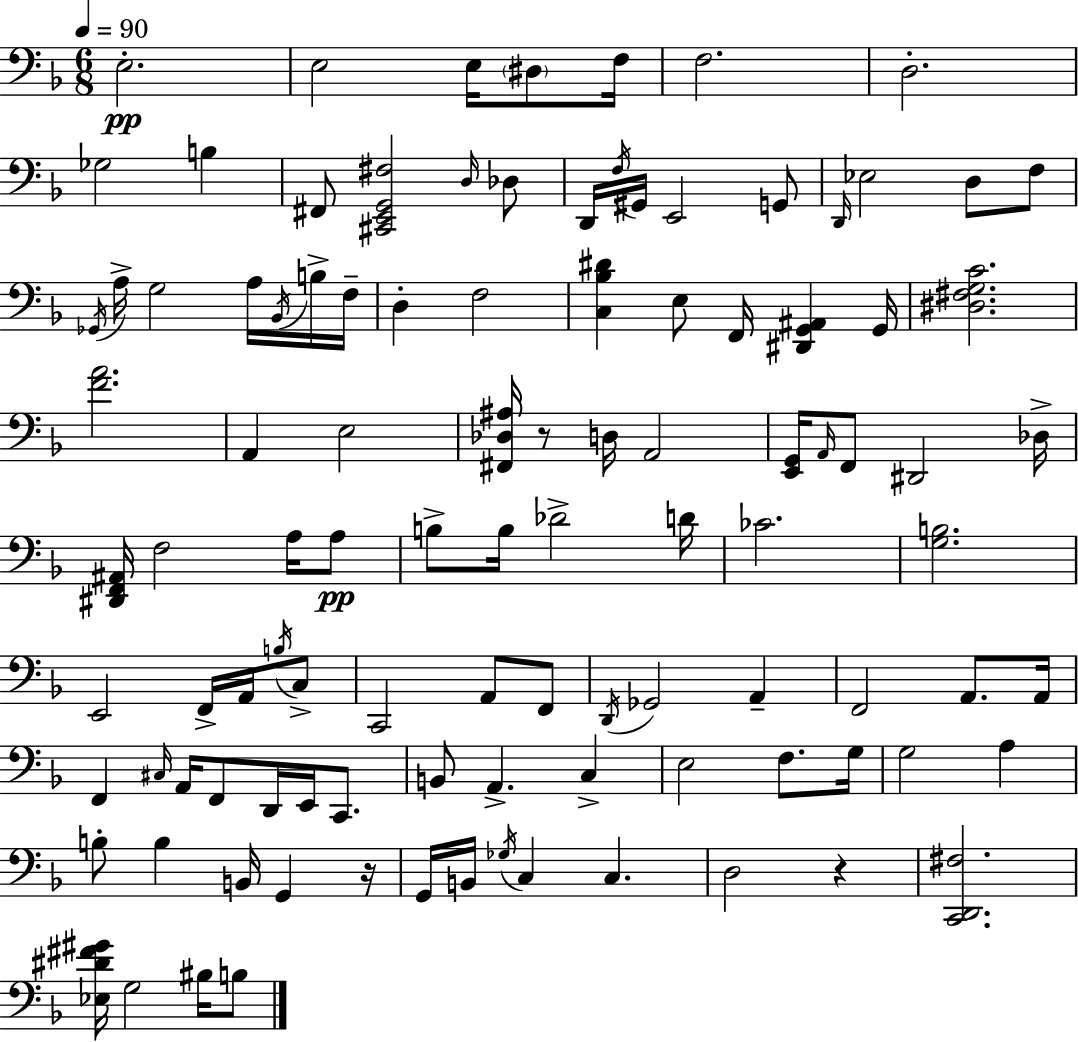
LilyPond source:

{
  \clef bass
  \numericTimeSignature
  \time 6/8
  \key d \minor
  \tempo 4 = 90
  e2.-.\pp | e2 e16 \parenthesize dis8 f16 | f2. | d2.-. | \break ges2 b4 | fis,8 <cis, e, g, fis>2 \grace { d16 } des8 | d,16 \acciaccatura { f16 } gis,16 e,2 g,8 | \grace { d,16 } ees2 d8 f8 | \break \acciaccatura { ges,16 } a16-> g2 a16 \acciaccatura { bes,16 } b16-> f16-- | d4-. f2 | <c bes dis'>4 e8 f,16 <dis, g, ais,>4 g,16 | <dis fis g c'>2. | \break <f' a'>2. | a,4 e2 | <fis, des ais>16 r8 d16 a,2 | <e, g,>16 \grace { a,16 } f,8 dis,2 des16-> | \break <dis, f, ais,>16 f2 a16 a8\pp | b8-> b16 des'2-> d'16 | ces'2. | <g b>2. | \break e,2 f,16-> a,16 \acciaccatura { b16 } c8-> | c,2 a,8 f,8 | \acciaccatura { d,16 } ges,2 a,4-- | f,2 a,8. a,16 | \break f,4 \grace { cis16 } a,16 f,8 d,16 e,16 c,8. | b,8 a,4.-> c4-> | e2 f8. g16 | g2 a4 | \break b8-. b4 b,16 g,4 r16 | g,16 b,16 \acciaccatura { ges16 } c4 c4. | d2 r4 | <c, d, fis>2. | \break <ees dis' fis' gis'>16 g2 bis16 b8 | \bar "|."
}